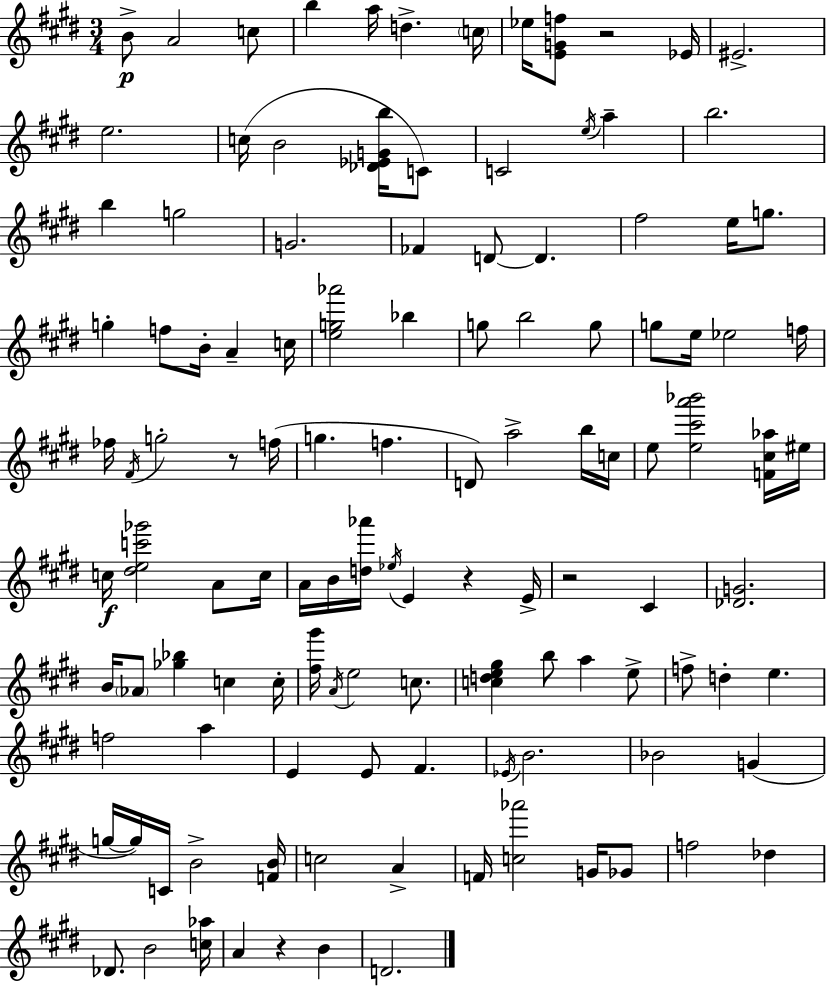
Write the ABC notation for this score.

X:1
T:
M:3/4
L:1/8
K:E
!p!!accent!B A4 =c | b2 a/2 !accent!=d3 =c/2 | _e/2 [=E=G=f] z4 _E/2 | !accent!^E6 |
e6 | (=c/2 B4 [_D_E=Gb]/2 =C) | =C4 {/e/2} !tenuto!a2 | b6 |
b2 =g4 | =G6 | _F2 =D- =D3 | f4 e/2 =g3/2 |
.=g2 =f .B/2 !tenuto!A2 =c/2 | [e=g_a']4 _b2 | =g b4 =g | =g e/2 _e4 =f/2 |
_f/2 {/^F/2} .=g4 z (=f/2 | =g3 =f3 | =D) !accent!a4 b/2 =c/2 | e [ec'a'_b']4 [=Fc_a]/2 ^e/2 |
!f!=c/2 [de=c'_g']4 A =c/2 | A/2 B/2 [=d_a']/2 {/_e/2} =E2 z2 !accent!=E/2 | z4 C2 | [_D=G]6 |
B/2 _A [_g_b]2 =c2 .=c/2 | [fg']/2 {/A/2} e4 =c3/2 | [=c=deg]2 b a2 !accent!e | !accent!=f .=d2 e3 |
=f4 a2 | E2 E F3 | {/_E/2} B6 | _B4 (=G2 |
=g/2- =g/2) =C/2 !accent!B4 [=FB]/2 | =c4 !accent!A2 | =F/2 [=c_a']4 =G/2 _G | =f4 _d2 |
_D3/2 B4 [=c_a]/2 | A2 z2 B2 | =D6 |]